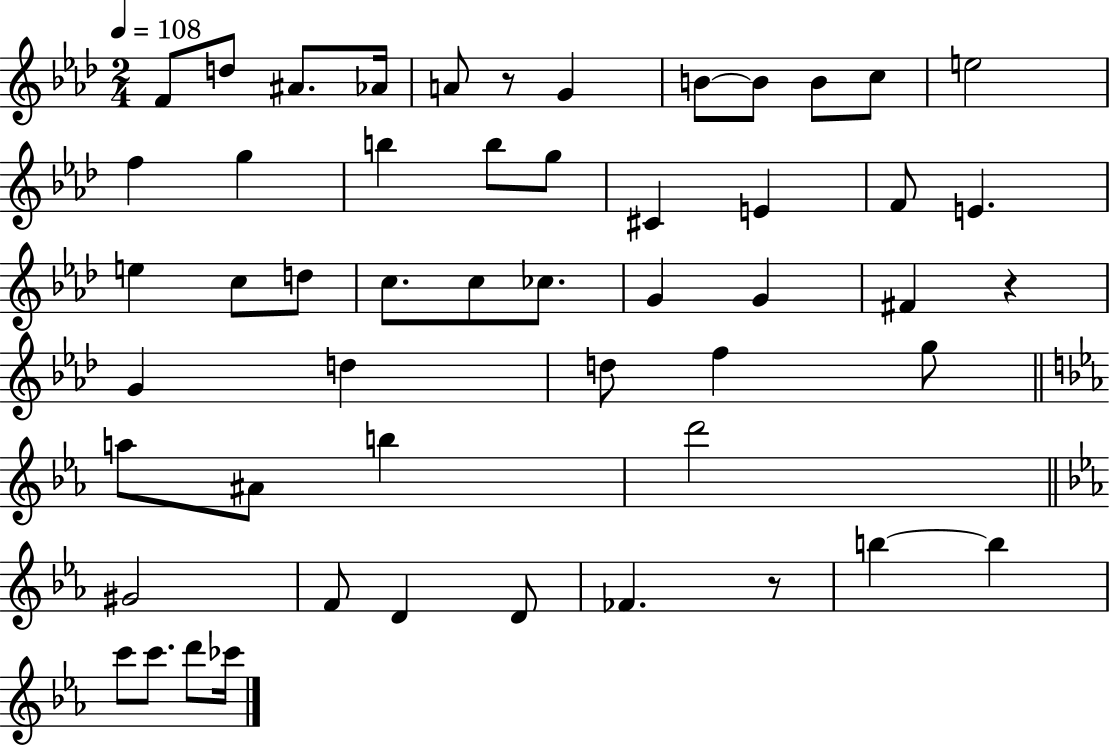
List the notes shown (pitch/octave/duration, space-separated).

F4/e D5/e A#4/e. Ab4/s A4/e R/e G4/q B4/e B4/e B4/e C5/e E5/h F5/q G5/q B5/q B5/e G5/e C#4/q E4/q F4/e E4/q. E5/q C5/e D5/e C5/e. C5/e Cb5/e. G4/q G4/q F#4/q R/q G4/q D5/q D5/e F5/q G5/e A5/e A#4/e B5/q D6/h G#4/h F4/e D4/q D4/e Fb4/q. R/e B5/q B5/q C6/e C6/e. D6/e Cb6/s